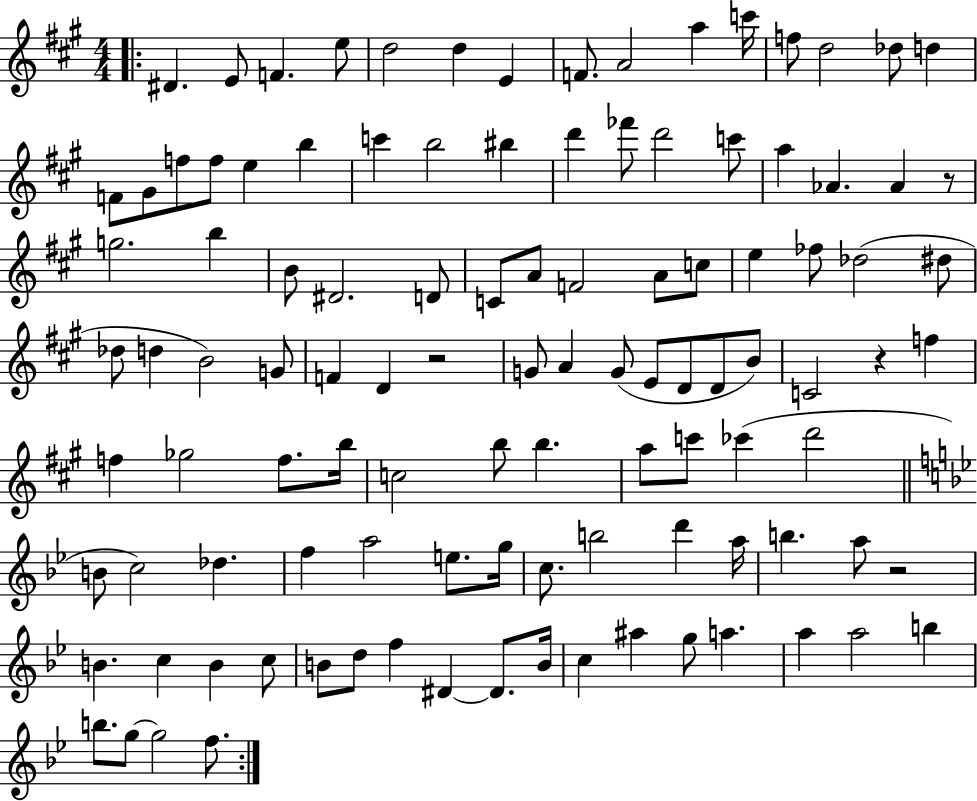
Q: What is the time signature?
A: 4/4